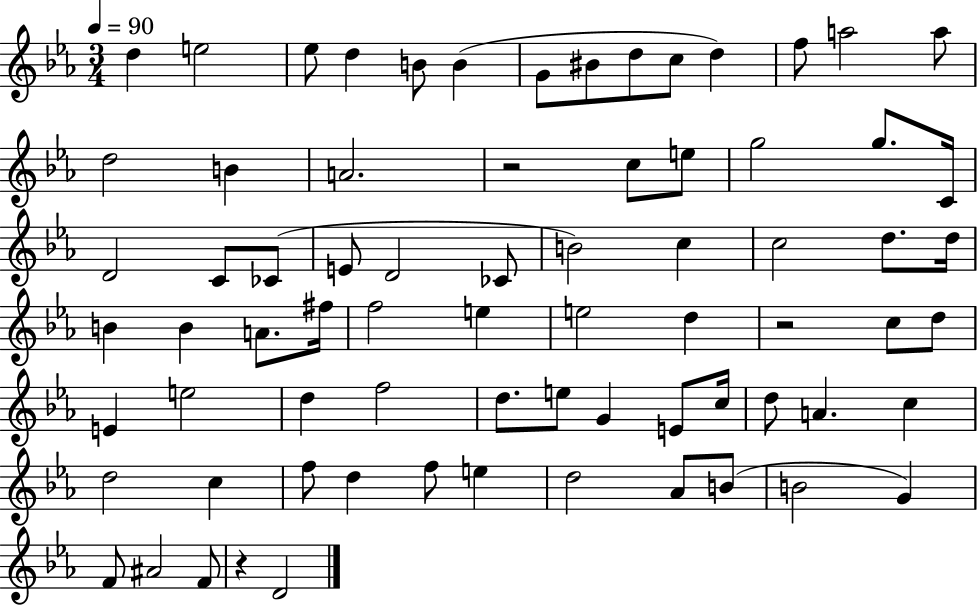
D5/q E5/h Eb5/e D5/q B4/e B4/q G4/e B#4/e D5/e C5/e D5/q F5/e A5/h A5/e D5/h B4/q A4/h. R/h C5/e E5/e G5/h G5/e. C4/s D4/h C4/e Cb4/e E4/e D4/h Cb4/e B4/h C5/q C5/h D5/e. D5/s B4/q B4/q A4/e. F#5/s F5/h E5/q E5/h D5/q R/h C5/e D5/e E4/q E5/h D5/q F5/h D5/e. E5/e G4/q E4/e C5/s D5/e A4/q. C5/q D5/h C5/q F5/e D5/q F5/e E5/q D5/h Ab4/e B4/e B4/h G4/q F4/e A#4/h F4/e R/q D4/h